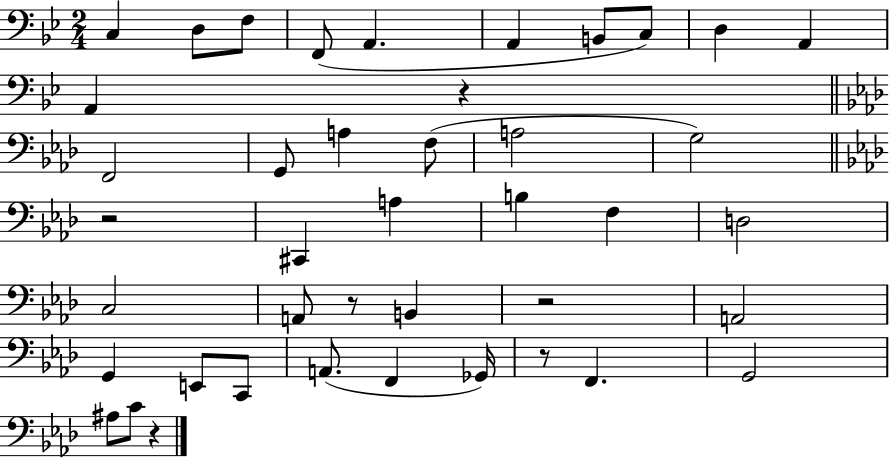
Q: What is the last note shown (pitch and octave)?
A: C4